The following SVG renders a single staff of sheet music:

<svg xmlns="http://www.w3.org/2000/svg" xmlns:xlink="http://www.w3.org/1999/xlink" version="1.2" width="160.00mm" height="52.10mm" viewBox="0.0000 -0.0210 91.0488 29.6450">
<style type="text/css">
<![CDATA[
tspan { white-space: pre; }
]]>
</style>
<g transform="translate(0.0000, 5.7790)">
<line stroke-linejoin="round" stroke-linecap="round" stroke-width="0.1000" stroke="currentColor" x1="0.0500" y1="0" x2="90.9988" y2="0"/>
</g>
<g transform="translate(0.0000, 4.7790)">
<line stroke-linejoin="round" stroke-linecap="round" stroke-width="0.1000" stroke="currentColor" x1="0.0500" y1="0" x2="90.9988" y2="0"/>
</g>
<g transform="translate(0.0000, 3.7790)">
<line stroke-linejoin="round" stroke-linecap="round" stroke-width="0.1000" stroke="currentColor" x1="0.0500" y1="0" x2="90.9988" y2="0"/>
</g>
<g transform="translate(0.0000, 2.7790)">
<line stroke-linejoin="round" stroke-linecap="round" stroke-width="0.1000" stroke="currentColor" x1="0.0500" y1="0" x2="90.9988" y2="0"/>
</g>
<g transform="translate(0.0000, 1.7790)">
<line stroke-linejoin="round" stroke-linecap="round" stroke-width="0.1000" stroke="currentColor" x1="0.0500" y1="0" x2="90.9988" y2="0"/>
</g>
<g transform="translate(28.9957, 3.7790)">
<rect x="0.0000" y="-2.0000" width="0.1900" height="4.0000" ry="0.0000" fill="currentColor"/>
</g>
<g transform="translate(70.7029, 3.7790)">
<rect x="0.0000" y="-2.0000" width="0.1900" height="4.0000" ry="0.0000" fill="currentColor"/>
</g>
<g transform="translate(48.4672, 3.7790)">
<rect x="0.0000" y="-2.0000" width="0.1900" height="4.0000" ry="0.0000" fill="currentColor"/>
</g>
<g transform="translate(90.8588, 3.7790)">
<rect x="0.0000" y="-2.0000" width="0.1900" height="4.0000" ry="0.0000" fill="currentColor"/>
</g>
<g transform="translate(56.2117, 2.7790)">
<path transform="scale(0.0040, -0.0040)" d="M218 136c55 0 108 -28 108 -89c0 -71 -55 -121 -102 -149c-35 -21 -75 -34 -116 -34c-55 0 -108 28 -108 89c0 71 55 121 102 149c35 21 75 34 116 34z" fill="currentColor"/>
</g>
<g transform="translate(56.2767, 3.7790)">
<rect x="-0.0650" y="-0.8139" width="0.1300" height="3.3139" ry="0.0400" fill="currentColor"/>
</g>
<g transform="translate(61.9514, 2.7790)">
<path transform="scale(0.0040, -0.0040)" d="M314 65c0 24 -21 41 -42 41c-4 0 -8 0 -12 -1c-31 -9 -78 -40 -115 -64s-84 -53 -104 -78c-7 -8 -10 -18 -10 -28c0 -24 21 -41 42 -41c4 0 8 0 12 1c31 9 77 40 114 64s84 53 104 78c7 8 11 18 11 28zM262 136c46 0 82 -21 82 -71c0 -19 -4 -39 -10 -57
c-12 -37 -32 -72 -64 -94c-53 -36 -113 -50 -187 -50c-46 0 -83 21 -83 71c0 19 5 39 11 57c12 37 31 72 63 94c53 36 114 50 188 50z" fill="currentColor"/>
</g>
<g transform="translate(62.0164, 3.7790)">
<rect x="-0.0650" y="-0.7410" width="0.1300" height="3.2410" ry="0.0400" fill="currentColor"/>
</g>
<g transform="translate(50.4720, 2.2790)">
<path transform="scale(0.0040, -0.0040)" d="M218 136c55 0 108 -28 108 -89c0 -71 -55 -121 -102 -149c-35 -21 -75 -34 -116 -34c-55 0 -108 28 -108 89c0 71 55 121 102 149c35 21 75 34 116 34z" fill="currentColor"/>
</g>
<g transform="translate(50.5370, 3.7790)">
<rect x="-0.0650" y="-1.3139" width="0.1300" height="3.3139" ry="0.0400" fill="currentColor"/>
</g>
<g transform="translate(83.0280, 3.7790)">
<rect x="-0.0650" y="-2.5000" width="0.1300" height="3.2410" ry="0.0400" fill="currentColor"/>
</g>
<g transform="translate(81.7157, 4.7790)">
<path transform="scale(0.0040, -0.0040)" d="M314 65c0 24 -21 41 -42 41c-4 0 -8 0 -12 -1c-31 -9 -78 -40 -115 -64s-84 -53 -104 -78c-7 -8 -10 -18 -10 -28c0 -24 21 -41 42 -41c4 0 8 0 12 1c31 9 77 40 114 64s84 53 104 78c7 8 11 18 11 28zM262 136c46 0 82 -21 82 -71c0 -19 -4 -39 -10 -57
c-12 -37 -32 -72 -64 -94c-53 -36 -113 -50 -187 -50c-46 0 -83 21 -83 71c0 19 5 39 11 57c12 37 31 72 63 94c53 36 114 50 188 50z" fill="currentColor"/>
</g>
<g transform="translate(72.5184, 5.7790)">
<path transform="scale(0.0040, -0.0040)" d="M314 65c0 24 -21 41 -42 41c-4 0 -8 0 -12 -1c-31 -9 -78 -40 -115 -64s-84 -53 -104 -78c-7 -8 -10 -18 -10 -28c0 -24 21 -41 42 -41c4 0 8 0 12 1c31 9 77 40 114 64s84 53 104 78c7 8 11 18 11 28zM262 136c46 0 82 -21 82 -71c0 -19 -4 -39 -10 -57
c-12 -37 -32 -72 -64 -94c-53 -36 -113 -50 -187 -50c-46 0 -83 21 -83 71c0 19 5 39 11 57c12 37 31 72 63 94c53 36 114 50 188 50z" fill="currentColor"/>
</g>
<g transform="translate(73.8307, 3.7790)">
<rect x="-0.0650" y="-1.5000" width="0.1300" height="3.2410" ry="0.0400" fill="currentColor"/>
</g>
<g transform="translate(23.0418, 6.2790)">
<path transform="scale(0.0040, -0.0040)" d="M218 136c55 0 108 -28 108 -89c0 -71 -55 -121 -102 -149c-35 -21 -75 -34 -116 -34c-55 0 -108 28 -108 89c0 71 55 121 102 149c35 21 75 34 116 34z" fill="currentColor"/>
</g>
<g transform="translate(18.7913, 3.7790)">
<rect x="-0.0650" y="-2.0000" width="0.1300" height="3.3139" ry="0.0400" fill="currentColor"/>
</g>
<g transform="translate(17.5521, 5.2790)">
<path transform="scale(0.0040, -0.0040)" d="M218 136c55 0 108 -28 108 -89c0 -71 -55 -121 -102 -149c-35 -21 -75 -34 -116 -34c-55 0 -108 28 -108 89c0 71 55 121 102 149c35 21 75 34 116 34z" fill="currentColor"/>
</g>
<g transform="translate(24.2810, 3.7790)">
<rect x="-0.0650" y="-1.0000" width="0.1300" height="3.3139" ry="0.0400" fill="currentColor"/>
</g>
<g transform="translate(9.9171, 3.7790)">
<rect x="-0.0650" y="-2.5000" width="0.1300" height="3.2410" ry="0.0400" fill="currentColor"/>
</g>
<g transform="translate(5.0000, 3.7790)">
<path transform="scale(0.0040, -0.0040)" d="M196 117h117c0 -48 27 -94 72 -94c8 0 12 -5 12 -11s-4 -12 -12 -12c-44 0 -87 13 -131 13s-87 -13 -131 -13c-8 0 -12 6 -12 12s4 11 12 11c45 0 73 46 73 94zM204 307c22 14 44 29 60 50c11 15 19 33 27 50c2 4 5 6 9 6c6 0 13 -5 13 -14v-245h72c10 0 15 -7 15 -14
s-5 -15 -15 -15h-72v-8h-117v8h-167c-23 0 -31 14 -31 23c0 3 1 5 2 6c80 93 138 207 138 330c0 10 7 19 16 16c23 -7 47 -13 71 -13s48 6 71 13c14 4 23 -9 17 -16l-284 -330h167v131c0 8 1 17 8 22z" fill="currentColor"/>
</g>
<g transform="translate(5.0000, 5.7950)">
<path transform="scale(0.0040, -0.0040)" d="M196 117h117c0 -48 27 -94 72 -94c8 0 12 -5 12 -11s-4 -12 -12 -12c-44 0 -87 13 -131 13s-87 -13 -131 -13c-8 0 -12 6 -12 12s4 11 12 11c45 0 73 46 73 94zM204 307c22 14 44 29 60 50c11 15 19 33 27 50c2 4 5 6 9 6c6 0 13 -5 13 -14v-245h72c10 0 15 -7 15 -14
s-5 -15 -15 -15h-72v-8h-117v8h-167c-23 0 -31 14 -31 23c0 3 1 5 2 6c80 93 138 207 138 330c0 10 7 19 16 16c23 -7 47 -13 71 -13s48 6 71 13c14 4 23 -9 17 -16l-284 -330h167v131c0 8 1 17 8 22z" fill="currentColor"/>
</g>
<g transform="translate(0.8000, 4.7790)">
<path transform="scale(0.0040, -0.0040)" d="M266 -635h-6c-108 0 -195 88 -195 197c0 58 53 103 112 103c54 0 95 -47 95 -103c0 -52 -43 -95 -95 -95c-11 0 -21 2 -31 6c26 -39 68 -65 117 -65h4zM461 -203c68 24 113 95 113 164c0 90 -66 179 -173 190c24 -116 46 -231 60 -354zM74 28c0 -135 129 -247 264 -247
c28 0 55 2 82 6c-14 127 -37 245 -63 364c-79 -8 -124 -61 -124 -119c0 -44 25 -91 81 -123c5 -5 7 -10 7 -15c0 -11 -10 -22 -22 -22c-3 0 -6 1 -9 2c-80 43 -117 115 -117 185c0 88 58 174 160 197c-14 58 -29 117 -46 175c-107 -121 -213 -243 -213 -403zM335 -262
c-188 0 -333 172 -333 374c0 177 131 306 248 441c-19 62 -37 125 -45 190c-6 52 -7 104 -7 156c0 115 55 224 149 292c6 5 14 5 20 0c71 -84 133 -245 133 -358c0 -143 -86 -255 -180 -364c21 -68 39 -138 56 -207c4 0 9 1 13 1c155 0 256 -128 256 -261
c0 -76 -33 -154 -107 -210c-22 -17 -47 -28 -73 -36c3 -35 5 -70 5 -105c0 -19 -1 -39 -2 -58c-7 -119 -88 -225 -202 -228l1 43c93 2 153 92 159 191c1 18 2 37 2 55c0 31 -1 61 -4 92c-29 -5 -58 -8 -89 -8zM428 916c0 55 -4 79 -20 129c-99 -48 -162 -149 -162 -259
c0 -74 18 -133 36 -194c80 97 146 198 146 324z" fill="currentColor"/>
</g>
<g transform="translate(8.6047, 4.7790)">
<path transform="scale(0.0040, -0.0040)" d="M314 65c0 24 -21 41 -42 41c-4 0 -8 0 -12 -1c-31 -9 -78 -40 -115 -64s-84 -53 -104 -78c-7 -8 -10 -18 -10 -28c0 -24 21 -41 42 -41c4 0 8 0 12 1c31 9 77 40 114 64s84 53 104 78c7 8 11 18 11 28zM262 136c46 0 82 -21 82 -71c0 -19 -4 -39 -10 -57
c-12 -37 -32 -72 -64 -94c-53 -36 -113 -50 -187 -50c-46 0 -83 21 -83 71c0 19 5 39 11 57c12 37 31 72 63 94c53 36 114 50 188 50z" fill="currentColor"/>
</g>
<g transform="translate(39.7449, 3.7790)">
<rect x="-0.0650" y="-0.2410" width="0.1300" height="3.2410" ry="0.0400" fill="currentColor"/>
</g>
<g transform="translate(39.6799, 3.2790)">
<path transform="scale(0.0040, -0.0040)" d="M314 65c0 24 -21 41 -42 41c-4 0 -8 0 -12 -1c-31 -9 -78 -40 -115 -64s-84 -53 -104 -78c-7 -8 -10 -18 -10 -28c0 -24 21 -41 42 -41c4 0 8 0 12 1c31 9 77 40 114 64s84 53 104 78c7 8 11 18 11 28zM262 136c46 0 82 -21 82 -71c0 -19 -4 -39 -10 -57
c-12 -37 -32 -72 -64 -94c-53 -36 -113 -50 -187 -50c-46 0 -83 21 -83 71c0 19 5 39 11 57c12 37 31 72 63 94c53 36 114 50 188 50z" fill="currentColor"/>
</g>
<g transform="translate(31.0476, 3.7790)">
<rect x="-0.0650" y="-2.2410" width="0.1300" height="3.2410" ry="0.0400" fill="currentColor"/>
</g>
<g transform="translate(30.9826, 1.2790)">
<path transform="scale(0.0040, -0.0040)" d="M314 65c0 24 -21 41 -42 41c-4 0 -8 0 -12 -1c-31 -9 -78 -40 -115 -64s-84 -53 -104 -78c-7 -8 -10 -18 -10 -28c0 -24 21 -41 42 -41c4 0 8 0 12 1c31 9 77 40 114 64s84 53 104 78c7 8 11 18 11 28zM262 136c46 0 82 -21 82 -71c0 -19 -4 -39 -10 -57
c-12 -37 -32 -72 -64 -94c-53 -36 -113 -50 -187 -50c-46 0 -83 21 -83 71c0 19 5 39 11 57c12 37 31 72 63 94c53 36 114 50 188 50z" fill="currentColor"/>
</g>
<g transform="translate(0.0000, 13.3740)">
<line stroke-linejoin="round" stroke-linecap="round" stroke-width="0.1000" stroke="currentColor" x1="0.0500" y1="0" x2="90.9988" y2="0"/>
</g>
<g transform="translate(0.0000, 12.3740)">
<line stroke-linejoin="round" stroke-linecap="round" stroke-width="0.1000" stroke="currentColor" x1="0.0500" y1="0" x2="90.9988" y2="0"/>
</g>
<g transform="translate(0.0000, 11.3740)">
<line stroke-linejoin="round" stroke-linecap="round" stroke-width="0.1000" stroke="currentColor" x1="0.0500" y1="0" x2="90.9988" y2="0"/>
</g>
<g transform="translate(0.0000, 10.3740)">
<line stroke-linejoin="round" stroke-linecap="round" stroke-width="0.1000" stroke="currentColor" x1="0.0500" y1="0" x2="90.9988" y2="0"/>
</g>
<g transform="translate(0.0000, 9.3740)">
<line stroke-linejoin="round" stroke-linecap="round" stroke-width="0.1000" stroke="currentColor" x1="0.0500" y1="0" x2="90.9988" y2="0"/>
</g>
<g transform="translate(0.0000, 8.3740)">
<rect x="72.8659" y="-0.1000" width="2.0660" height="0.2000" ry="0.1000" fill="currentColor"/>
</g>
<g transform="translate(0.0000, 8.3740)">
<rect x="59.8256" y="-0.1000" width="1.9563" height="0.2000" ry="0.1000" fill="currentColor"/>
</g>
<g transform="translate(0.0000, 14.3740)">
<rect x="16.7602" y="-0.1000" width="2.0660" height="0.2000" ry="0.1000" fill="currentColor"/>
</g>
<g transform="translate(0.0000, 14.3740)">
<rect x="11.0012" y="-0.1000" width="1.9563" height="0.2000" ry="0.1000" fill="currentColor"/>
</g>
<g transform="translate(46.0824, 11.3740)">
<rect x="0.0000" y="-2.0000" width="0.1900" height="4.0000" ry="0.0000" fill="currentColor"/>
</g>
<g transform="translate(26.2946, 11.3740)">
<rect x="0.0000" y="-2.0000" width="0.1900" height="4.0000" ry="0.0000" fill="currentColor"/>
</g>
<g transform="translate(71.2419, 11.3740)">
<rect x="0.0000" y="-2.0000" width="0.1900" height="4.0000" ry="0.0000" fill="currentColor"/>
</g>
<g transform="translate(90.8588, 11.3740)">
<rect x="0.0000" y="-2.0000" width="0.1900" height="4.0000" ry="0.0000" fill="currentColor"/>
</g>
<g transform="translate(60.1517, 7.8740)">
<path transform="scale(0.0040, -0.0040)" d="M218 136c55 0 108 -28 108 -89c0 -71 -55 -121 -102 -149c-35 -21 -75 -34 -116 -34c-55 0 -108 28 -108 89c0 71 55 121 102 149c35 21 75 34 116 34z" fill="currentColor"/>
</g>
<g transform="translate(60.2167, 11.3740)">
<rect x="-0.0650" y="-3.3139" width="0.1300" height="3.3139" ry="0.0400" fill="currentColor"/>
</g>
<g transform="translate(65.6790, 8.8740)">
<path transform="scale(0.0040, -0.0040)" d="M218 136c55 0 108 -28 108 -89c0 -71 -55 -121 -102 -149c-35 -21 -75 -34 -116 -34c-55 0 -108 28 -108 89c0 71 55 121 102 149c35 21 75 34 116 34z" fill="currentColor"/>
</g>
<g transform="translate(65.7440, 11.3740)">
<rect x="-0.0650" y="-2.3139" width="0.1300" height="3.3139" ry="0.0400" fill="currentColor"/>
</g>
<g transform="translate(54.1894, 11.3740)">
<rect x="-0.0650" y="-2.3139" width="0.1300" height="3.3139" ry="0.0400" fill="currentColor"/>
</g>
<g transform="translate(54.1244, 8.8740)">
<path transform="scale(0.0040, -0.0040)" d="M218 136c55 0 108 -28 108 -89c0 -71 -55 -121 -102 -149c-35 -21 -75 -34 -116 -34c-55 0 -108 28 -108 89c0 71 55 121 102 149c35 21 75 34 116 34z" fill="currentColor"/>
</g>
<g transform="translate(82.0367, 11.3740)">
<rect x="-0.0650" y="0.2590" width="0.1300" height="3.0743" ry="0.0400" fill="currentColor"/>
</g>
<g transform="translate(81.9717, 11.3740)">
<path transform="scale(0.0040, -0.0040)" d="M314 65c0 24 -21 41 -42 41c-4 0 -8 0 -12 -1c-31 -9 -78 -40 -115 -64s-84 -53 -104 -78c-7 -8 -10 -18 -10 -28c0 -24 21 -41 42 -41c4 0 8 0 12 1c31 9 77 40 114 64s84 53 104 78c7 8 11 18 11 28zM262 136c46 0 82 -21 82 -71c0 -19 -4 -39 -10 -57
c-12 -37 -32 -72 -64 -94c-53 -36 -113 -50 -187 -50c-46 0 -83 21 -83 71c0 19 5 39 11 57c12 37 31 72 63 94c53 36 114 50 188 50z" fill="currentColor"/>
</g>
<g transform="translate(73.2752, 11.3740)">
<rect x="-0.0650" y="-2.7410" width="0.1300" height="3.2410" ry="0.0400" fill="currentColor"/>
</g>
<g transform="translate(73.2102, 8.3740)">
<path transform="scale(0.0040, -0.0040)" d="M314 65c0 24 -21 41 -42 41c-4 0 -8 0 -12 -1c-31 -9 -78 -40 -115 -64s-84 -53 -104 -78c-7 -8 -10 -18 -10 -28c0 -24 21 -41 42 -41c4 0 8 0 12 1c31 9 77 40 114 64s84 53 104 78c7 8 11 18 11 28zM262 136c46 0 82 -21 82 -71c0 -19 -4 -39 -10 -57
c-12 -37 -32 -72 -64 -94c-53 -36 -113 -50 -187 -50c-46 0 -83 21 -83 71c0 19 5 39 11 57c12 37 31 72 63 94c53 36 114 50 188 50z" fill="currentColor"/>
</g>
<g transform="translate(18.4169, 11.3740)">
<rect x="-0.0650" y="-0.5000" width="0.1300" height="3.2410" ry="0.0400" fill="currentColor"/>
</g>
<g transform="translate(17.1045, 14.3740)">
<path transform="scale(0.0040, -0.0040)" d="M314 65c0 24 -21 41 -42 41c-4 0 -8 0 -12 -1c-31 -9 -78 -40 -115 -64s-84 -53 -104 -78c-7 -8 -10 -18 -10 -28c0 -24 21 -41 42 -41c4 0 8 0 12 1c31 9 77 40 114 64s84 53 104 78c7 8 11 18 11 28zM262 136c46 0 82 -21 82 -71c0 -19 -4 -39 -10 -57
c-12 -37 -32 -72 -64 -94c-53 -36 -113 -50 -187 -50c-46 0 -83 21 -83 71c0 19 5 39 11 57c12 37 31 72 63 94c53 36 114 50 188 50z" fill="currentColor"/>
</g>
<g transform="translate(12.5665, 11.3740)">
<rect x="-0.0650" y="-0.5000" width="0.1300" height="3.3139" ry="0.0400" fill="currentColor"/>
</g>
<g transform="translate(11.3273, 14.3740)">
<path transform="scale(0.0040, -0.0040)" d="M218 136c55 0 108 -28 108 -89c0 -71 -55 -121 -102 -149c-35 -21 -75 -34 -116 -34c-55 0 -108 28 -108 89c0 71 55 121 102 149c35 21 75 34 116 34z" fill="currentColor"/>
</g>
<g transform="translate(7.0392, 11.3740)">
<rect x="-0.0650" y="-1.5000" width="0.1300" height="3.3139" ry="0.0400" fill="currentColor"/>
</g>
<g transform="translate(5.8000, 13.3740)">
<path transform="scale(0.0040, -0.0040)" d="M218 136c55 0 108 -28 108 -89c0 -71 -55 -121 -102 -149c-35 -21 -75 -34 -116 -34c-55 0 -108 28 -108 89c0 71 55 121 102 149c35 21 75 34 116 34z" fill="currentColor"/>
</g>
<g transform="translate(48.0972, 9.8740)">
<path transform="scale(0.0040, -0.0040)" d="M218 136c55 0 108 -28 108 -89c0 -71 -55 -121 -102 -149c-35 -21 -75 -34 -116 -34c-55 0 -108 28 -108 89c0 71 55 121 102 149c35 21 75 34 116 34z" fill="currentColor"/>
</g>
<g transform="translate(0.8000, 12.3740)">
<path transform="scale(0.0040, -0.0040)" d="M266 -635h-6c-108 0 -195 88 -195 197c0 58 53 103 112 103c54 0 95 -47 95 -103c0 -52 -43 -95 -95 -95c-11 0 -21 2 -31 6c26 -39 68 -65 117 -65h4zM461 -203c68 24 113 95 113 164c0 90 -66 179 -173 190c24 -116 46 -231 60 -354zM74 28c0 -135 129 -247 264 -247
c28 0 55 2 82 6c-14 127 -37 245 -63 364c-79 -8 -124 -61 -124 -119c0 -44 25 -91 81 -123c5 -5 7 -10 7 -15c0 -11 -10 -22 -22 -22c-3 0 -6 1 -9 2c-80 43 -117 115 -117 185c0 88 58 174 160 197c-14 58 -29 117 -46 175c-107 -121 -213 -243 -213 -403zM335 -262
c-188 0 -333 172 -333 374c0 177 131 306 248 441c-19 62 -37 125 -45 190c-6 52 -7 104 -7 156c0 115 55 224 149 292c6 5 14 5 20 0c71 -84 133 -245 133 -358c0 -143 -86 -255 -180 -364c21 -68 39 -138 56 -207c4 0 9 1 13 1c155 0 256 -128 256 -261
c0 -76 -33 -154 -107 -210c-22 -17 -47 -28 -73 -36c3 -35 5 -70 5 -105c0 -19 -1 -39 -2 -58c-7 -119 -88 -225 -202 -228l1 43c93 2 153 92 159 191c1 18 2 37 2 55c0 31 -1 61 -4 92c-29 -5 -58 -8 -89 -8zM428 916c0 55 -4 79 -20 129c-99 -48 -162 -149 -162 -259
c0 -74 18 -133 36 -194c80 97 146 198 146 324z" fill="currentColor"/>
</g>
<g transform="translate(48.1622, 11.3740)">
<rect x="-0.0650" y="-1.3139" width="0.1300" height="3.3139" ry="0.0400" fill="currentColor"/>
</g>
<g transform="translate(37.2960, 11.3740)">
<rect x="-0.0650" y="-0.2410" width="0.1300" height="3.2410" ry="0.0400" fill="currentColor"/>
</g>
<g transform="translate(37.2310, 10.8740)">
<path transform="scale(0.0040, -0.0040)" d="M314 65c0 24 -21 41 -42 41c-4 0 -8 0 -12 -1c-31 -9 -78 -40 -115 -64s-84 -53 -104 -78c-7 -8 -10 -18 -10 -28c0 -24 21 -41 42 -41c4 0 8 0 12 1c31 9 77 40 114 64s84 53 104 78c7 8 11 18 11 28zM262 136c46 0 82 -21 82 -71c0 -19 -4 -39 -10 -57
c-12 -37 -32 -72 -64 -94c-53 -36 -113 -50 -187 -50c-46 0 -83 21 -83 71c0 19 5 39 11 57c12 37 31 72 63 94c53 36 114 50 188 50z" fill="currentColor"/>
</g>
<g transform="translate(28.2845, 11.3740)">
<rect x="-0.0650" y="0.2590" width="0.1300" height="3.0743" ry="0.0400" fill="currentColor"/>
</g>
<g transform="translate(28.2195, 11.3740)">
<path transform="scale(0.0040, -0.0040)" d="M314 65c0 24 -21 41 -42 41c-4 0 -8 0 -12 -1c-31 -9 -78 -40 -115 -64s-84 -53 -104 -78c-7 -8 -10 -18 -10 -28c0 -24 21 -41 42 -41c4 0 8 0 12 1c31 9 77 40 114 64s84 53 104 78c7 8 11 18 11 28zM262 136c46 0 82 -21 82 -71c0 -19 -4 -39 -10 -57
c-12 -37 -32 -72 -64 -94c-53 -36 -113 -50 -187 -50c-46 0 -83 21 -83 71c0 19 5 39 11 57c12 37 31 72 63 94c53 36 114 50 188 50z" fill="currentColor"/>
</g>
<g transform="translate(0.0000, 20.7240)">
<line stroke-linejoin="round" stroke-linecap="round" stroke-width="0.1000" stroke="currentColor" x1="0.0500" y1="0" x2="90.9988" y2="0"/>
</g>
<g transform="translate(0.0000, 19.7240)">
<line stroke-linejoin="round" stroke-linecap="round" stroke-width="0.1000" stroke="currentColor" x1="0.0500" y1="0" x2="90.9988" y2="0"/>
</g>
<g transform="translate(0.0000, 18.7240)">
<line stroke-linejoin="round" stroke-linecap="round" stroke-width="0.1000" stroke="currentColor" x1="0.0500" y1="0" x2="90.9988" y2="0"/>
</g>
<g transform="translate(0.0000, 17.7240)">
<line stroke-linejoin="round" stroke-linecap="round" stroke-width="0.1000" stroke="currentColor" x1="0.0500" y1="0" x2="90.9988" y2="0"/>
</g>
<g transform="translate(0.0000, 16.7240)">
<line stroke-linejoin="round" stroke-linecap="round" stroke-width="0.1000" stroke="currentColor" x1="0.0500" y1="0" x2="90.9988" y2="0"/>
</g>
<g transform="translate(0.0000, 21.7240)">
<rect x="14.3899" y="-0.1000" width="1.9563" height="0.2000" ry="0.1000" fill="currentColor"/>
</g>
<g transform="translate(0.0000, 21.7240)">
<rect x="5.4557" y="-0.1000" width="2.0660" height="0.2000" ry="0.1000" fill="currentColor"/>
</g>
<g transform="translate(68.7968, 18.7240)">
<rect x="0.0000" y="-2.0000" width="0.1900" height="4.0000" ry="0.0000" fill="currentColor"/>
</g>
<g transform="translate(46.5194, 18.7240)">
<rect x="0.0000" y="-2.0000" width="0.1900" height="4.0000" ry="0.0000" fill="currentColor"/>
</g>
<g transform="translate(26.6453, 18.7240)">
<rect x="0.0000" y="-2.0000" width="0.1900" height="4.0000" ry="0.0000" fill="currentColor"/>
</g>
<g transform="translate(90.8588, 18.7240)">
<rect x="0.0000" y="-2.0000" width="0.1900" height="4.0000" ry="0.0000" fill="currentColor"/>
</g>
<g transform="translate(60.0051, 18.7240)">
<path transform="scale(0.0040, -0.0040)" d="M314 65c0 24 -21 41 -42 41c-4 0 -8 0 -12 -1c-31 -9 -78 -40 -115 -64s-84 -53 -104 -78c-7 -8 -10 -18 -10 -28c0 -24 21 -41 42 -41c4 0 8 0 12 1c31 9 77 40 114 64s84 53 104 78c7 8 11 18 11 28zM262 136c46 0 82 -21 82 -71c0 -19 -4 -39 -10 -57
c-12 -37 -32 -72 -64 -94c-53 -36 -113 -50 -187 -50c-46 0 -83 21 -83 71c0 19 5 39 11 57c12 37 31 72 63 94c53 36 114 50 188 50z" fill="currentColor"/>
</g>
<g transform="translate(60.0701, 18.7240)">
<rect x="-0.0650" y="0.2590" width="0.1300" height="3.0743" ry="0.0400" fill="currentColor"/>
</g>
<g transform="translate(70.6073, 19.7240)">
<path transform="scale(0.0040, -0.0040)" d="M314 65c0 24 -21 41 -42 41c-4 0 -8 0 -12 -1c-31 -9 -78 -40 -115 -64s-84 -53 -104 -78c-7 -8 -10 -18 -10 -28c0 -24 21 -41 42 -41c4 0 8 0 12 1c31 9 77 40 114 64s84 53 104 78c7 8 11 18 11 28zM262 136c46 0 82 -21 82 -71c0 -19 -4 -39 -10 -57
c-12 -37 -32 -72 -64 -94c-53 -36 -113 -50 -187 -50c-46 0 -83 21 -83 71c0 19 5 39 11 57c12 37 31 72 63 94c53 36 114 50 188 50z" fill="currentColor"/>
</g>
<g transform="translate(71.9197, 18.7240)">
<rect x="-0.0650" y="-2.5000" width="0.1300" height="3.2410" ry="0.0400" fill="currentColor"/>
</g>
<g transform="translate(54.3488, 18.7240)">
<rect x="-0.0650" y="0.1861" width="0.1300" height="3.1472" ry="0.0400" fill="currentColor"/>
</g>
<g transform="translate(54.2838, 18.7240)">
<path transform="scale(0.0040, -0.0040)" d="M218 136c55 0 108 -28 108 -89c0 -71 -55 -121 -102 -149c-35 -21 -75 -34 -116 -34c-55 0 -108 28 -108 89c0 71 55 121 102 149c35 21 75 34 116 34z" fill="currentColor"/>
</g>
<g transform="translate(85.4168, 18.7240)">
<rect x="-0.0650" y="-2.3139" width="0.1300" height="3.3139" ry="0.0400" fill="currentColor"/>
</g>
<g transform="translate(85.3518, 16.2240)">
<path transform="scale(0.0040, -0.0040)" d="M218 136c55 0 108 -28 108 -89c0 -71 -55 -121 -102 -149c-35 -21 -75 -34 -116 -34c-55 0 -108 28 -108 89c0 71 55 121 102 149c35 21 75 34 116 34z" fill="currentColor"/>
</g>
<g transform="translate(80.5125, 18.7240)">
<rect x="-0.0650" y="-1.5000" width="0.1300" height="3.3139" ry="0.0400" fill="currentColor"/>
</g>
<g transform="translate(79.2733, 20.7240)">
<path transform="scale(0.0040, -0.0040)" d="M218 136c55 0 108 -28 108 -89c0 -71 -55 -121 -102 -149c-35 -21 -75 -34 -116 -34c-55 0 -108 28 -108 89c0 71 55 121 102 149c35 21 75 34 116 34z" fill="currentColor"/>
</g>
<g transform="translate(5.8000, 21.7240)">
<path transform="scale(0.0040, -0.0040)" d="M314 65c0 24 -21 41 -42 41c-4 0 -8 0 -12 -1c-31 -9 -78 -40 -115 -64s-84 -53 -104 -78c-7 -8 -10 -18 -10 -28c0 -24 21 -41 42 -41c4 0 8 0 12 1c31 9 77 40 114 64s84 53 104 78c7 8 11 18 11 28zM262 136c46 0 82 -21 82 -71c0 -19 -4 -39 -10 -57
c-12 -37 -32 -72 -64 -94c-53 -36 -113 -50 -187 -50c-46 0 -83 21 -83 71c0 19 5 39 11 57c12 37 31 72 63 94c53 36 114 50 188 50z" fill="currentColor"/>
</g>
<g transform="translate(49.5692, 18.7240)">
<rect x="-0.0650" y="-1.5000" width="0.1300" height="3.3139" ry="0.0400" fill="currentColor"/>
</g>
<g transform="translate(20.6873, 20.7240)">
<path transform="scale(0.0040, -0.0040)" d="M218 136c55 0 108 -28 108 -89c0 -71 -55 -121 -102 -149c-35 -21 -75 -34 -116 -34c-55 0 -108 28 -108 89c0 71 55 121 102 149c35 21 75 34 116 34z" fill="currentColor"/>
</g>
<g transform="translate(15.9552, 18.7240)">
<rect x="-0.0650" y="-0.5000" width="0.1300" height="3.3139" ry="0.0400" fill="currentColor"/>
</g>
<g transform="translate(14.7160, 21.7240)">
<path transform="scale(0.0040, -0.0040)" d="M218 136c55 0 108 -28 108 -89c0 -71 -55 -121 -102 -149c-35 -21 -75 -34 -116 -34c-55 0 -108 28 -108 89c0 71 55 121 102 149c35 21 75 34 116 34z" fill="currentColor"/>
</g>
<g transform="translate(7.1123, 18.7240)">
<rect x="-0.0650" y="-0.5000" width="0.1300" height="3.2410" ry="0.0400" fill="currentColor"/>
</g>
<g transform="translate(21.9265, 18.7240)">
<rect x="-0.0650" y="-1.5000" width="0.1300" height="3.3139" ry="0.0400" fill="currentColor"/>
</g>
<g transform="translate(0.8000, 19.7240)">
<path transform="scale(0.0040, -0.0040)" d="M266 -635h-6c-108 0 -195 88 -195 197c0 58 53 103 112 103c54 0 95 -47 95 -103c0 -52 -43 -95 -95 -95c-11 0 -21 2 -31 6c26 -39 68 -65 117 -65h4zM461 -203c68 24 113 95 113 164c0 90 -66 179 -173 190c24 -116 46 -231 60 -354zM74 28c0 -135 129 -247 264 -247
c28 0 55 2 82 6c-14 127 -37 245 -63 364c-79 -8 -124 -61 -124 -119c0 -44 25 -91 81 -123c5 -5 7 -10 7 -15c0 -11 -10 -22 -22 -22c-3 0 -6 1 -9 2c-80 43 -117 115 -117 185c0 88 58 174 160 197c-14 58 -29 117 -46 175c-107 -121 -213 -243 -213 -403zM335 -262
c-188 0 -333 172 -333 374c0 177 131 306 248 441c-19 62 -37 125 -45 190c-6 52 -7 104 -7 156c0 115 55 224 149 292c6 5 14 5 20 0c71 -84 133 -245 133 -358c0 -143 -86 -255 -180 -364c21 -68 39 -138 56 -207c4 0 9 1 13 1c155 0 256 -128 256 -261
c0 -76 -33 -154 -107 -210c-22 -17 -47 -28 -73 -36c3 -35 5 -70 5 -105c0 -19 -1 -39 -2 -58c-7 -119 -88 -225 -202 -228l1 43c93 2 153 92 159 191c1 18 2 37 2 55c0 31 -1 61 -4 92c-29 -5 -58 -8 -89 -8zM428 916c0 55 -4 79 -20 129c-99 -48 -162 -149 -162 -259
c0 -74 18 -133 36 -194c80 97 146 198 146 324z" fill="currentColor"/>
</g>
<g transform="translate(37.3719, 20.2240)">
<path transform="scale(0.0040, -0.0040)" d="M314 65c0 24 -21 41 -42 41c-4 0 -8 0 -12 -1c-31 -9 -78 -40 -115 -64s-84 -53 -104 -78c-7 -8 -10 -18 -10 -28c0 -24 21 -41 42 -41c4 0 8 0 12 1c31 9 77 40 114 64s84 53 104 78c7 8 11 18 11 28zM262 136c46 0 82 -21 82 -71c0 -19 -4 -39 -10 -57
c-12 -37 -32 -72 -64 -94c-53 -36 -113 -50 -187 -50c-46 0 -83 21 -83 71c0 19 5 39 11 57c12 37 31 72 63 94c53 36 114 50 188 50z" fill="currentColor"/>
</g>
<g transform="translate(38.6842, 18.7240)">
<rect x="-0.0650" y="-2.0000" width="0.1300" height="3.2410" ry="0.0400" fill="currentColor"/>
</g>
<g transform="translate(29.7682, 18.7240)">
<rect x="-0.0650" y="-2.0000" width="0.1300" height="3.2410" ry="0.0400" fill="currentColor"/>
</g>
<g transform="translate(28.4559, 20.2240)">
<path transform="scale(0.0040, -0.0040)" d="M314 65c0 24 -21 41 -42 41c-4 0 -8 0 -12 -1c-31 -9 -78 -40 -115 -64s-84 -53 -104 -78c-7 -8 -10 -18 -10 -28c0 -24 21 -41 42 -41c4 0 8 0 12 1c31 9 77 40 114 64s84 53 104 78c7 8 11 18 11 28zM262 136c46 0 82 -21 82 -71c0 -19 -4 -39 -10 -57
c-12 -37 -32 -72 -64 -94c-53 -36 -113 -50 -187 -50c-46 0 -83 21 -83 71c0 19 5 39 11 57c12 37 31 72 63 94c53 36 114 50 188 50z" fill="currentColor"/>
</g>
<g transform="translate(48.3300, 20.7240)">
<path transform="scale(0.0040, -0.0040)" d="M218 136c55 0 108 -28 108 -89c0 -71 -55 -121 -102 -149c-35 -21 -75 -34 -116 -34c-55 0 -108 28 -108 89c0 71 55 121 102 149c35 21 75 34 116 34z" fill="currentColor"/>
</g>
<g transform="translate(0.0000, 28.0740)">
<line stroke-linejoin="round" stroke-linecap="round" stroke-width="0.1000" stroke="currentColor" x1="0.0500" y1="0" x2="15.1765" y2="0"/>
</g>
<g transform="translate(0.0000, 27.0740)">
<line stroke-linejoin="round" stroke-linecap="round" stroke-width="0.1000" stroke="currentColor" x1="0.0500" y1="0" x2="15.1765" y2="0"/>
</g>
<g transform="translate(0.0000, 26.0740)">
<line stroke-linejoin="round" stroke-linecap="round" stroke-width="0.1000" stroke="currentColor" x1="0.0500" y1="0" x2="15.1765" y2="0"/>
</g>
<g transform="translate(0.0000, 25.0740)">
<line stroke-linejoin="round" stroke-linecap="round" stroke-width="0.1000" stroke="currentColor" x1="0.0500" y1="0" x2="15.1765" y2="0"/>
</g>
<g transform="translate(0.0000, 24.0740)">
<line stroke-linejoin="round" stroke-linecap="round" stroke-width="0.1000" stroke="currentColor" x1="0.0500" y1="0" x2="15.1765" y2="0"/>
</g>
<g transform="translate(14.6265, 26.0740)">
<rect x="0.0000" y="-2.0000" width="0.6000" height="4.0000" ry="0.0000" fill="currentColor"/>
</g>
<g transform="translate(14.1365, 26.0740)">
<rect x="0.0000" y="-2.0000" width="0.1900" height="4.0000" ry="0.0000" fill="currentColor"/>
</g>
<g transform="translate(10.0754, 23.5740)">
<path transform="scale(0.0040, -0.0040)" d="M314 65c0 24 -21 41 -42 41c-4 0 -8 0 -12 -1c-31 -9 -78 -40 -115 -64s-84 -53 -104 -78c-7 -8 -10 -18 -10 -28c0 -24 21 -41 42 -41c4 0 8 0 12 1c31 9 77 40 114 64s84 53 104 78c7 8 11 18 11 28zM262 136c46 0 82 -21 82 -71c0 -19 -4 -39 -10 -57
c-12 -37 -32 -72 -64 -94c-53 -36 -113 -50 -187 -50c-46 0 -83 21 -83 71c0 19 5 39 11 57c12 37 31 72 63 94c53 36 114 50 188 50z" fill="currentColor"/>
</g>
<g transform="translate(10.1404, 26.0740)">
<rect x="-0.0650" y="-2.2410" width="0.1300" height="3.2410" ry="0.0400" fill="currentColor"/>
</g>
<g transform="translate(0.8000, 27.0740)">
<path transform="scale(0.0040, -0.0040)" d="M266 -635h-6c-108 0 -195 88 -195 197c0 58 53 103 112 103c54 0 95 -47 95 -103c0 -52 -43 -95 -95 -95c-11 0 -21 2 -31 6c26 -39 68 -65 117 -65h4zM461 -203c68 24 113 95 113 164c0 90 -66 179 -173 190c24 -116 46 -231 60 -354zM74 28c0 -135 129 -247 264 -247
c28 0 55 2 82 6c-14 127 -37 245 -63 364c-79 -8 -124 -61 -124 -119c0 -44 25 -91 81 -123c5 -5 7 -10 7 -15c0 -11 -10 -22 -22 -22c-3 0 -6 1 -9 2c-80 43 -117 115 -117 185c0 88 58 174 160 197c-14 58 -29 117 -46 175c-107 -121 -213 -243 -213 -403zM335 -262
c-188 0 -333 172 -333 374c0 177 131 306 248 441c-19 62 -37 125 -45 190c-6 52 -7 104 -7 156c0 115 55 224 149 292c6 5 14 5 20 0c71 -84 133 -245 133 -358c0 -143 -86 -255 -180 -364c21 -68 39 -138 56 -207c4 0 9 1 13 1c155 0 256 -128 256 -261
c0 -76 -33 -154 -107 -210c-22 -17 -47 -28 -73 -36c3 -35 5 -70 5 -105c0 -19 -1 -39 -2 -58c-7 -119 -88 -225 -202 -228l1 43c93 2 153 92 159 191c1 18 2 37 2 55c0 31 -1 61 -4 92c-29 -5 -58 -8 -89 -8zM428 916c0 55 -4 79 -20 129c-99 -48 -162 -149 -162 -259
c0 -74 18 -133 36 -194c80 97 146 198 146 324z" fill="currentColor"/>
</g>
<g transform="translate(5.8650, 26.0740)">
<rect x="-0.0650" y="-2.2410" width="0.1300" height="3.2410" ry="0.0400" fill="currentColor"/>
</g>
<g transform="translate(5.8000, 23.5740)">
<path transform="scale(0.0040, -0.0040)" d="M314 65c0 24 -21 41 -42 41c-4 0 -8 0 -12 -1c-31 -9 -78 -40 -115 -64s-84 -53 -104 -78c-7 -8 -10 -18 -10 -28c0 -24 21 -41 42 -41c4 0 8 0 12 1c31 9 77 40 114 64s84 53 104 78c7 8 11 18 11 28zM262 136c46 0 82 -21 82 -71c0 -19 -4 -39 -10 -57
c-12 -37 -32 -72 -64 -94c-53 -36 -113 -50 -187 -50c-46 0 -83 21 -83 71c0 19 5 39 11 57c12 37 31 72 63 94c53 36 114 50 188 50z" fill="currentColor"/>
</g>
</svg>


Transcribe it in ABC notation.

X:1
T:
M:4/4
L:1/8
K:C
G4 F2 D2 | g4 c4 | e2 d2 d4 | E4 G4 |
E2 C2 C4 | B4 c4 | e2 g2 b2 g2 | a4 B4 |
C4 C2 E2 | F4 F4 | E2 B2 B4 | G4 E2 g2 |
g4 g4 |]